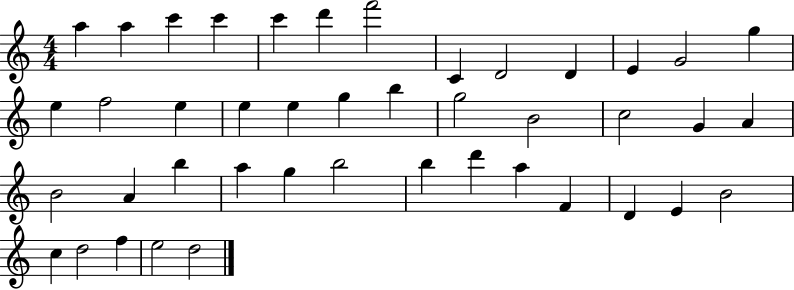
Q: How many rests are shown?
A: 0